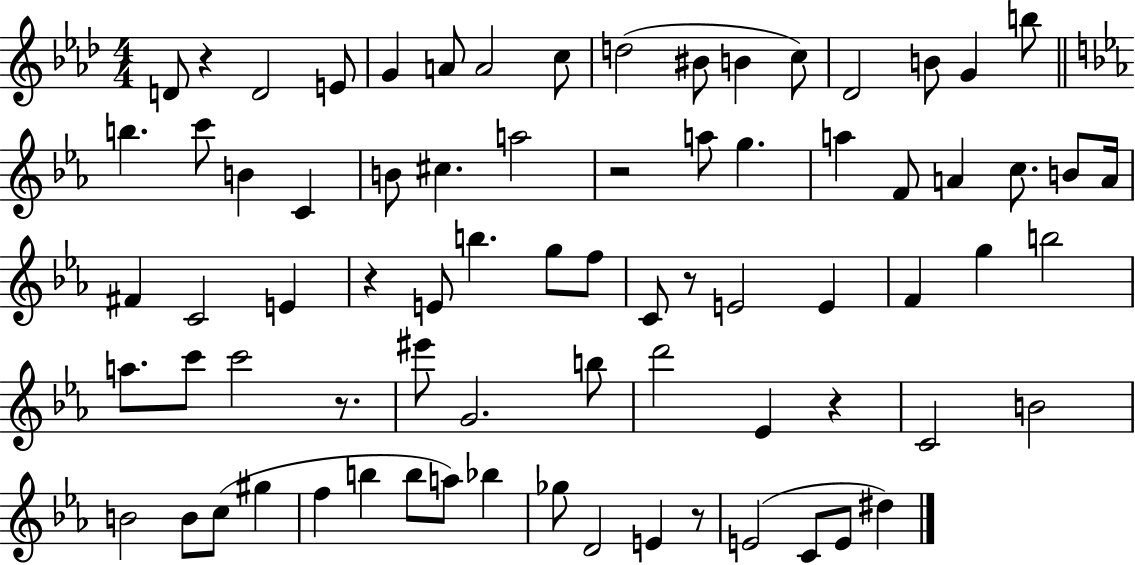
X:1
T:
M:4/4
L:1/8
K:Ab
=D z2 =D4 =E | G2 =A =A4 c | (=d4 ^B =B2 c) | D4 =B G2 =b ||
K:Cm
=b3 c' =B2 C2 | =B ^c3 =a4 | z4 =a g3 | =a2 F =A2 c3/2 =B =A/2 |
^F2 C4 =E2 | z2 =E =b3 g f | C z =E4 =E2 | F2 g2 =b4 |
=a3/2 c' c'4 z3/2 | ^e' G6 =b | d'4 E2 z2 | C4 =B4 |
=B4 =B (c ^g2 | f2 =b2 =b =a) _b2 | _g D4 =E2 z | (=E4 C =E ^d2) |]